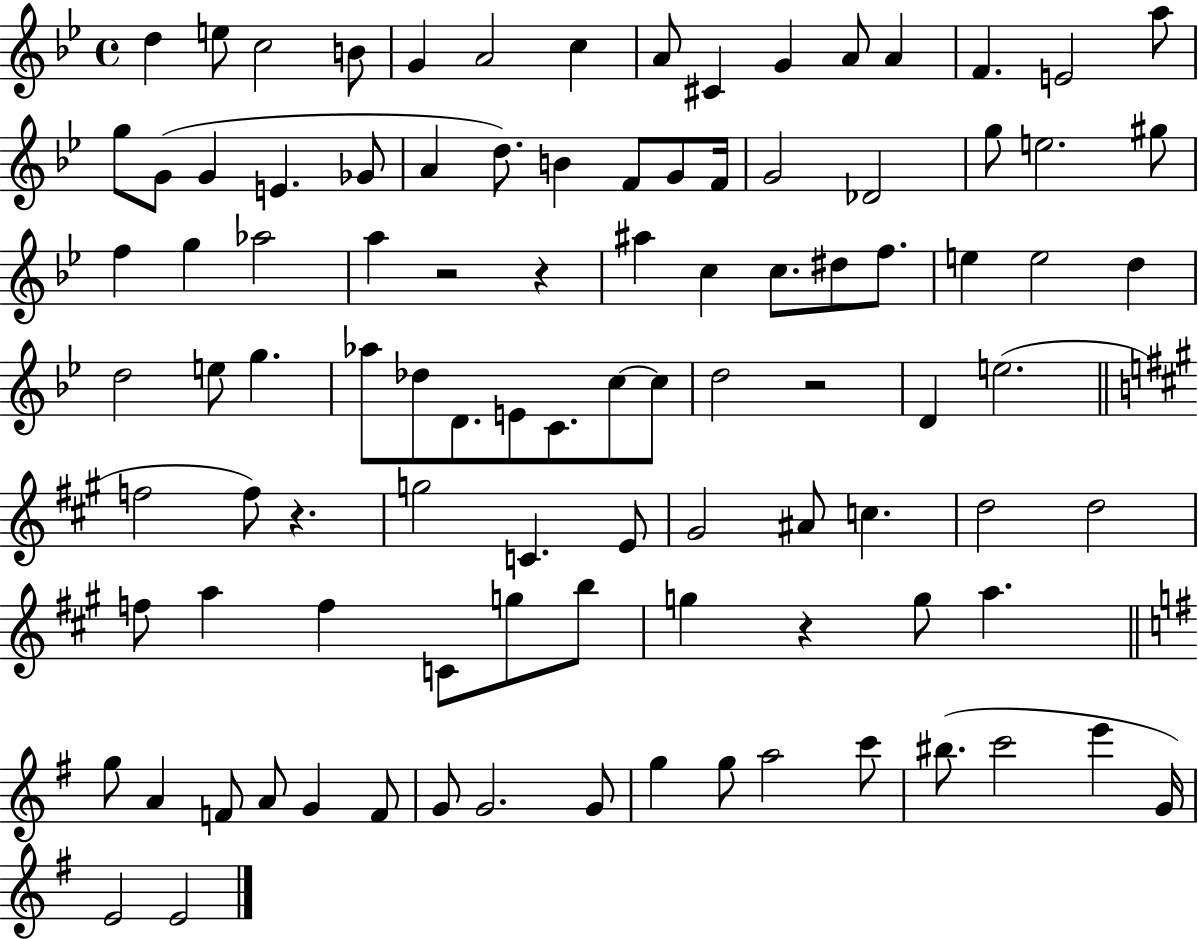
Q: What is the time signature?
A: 4/4